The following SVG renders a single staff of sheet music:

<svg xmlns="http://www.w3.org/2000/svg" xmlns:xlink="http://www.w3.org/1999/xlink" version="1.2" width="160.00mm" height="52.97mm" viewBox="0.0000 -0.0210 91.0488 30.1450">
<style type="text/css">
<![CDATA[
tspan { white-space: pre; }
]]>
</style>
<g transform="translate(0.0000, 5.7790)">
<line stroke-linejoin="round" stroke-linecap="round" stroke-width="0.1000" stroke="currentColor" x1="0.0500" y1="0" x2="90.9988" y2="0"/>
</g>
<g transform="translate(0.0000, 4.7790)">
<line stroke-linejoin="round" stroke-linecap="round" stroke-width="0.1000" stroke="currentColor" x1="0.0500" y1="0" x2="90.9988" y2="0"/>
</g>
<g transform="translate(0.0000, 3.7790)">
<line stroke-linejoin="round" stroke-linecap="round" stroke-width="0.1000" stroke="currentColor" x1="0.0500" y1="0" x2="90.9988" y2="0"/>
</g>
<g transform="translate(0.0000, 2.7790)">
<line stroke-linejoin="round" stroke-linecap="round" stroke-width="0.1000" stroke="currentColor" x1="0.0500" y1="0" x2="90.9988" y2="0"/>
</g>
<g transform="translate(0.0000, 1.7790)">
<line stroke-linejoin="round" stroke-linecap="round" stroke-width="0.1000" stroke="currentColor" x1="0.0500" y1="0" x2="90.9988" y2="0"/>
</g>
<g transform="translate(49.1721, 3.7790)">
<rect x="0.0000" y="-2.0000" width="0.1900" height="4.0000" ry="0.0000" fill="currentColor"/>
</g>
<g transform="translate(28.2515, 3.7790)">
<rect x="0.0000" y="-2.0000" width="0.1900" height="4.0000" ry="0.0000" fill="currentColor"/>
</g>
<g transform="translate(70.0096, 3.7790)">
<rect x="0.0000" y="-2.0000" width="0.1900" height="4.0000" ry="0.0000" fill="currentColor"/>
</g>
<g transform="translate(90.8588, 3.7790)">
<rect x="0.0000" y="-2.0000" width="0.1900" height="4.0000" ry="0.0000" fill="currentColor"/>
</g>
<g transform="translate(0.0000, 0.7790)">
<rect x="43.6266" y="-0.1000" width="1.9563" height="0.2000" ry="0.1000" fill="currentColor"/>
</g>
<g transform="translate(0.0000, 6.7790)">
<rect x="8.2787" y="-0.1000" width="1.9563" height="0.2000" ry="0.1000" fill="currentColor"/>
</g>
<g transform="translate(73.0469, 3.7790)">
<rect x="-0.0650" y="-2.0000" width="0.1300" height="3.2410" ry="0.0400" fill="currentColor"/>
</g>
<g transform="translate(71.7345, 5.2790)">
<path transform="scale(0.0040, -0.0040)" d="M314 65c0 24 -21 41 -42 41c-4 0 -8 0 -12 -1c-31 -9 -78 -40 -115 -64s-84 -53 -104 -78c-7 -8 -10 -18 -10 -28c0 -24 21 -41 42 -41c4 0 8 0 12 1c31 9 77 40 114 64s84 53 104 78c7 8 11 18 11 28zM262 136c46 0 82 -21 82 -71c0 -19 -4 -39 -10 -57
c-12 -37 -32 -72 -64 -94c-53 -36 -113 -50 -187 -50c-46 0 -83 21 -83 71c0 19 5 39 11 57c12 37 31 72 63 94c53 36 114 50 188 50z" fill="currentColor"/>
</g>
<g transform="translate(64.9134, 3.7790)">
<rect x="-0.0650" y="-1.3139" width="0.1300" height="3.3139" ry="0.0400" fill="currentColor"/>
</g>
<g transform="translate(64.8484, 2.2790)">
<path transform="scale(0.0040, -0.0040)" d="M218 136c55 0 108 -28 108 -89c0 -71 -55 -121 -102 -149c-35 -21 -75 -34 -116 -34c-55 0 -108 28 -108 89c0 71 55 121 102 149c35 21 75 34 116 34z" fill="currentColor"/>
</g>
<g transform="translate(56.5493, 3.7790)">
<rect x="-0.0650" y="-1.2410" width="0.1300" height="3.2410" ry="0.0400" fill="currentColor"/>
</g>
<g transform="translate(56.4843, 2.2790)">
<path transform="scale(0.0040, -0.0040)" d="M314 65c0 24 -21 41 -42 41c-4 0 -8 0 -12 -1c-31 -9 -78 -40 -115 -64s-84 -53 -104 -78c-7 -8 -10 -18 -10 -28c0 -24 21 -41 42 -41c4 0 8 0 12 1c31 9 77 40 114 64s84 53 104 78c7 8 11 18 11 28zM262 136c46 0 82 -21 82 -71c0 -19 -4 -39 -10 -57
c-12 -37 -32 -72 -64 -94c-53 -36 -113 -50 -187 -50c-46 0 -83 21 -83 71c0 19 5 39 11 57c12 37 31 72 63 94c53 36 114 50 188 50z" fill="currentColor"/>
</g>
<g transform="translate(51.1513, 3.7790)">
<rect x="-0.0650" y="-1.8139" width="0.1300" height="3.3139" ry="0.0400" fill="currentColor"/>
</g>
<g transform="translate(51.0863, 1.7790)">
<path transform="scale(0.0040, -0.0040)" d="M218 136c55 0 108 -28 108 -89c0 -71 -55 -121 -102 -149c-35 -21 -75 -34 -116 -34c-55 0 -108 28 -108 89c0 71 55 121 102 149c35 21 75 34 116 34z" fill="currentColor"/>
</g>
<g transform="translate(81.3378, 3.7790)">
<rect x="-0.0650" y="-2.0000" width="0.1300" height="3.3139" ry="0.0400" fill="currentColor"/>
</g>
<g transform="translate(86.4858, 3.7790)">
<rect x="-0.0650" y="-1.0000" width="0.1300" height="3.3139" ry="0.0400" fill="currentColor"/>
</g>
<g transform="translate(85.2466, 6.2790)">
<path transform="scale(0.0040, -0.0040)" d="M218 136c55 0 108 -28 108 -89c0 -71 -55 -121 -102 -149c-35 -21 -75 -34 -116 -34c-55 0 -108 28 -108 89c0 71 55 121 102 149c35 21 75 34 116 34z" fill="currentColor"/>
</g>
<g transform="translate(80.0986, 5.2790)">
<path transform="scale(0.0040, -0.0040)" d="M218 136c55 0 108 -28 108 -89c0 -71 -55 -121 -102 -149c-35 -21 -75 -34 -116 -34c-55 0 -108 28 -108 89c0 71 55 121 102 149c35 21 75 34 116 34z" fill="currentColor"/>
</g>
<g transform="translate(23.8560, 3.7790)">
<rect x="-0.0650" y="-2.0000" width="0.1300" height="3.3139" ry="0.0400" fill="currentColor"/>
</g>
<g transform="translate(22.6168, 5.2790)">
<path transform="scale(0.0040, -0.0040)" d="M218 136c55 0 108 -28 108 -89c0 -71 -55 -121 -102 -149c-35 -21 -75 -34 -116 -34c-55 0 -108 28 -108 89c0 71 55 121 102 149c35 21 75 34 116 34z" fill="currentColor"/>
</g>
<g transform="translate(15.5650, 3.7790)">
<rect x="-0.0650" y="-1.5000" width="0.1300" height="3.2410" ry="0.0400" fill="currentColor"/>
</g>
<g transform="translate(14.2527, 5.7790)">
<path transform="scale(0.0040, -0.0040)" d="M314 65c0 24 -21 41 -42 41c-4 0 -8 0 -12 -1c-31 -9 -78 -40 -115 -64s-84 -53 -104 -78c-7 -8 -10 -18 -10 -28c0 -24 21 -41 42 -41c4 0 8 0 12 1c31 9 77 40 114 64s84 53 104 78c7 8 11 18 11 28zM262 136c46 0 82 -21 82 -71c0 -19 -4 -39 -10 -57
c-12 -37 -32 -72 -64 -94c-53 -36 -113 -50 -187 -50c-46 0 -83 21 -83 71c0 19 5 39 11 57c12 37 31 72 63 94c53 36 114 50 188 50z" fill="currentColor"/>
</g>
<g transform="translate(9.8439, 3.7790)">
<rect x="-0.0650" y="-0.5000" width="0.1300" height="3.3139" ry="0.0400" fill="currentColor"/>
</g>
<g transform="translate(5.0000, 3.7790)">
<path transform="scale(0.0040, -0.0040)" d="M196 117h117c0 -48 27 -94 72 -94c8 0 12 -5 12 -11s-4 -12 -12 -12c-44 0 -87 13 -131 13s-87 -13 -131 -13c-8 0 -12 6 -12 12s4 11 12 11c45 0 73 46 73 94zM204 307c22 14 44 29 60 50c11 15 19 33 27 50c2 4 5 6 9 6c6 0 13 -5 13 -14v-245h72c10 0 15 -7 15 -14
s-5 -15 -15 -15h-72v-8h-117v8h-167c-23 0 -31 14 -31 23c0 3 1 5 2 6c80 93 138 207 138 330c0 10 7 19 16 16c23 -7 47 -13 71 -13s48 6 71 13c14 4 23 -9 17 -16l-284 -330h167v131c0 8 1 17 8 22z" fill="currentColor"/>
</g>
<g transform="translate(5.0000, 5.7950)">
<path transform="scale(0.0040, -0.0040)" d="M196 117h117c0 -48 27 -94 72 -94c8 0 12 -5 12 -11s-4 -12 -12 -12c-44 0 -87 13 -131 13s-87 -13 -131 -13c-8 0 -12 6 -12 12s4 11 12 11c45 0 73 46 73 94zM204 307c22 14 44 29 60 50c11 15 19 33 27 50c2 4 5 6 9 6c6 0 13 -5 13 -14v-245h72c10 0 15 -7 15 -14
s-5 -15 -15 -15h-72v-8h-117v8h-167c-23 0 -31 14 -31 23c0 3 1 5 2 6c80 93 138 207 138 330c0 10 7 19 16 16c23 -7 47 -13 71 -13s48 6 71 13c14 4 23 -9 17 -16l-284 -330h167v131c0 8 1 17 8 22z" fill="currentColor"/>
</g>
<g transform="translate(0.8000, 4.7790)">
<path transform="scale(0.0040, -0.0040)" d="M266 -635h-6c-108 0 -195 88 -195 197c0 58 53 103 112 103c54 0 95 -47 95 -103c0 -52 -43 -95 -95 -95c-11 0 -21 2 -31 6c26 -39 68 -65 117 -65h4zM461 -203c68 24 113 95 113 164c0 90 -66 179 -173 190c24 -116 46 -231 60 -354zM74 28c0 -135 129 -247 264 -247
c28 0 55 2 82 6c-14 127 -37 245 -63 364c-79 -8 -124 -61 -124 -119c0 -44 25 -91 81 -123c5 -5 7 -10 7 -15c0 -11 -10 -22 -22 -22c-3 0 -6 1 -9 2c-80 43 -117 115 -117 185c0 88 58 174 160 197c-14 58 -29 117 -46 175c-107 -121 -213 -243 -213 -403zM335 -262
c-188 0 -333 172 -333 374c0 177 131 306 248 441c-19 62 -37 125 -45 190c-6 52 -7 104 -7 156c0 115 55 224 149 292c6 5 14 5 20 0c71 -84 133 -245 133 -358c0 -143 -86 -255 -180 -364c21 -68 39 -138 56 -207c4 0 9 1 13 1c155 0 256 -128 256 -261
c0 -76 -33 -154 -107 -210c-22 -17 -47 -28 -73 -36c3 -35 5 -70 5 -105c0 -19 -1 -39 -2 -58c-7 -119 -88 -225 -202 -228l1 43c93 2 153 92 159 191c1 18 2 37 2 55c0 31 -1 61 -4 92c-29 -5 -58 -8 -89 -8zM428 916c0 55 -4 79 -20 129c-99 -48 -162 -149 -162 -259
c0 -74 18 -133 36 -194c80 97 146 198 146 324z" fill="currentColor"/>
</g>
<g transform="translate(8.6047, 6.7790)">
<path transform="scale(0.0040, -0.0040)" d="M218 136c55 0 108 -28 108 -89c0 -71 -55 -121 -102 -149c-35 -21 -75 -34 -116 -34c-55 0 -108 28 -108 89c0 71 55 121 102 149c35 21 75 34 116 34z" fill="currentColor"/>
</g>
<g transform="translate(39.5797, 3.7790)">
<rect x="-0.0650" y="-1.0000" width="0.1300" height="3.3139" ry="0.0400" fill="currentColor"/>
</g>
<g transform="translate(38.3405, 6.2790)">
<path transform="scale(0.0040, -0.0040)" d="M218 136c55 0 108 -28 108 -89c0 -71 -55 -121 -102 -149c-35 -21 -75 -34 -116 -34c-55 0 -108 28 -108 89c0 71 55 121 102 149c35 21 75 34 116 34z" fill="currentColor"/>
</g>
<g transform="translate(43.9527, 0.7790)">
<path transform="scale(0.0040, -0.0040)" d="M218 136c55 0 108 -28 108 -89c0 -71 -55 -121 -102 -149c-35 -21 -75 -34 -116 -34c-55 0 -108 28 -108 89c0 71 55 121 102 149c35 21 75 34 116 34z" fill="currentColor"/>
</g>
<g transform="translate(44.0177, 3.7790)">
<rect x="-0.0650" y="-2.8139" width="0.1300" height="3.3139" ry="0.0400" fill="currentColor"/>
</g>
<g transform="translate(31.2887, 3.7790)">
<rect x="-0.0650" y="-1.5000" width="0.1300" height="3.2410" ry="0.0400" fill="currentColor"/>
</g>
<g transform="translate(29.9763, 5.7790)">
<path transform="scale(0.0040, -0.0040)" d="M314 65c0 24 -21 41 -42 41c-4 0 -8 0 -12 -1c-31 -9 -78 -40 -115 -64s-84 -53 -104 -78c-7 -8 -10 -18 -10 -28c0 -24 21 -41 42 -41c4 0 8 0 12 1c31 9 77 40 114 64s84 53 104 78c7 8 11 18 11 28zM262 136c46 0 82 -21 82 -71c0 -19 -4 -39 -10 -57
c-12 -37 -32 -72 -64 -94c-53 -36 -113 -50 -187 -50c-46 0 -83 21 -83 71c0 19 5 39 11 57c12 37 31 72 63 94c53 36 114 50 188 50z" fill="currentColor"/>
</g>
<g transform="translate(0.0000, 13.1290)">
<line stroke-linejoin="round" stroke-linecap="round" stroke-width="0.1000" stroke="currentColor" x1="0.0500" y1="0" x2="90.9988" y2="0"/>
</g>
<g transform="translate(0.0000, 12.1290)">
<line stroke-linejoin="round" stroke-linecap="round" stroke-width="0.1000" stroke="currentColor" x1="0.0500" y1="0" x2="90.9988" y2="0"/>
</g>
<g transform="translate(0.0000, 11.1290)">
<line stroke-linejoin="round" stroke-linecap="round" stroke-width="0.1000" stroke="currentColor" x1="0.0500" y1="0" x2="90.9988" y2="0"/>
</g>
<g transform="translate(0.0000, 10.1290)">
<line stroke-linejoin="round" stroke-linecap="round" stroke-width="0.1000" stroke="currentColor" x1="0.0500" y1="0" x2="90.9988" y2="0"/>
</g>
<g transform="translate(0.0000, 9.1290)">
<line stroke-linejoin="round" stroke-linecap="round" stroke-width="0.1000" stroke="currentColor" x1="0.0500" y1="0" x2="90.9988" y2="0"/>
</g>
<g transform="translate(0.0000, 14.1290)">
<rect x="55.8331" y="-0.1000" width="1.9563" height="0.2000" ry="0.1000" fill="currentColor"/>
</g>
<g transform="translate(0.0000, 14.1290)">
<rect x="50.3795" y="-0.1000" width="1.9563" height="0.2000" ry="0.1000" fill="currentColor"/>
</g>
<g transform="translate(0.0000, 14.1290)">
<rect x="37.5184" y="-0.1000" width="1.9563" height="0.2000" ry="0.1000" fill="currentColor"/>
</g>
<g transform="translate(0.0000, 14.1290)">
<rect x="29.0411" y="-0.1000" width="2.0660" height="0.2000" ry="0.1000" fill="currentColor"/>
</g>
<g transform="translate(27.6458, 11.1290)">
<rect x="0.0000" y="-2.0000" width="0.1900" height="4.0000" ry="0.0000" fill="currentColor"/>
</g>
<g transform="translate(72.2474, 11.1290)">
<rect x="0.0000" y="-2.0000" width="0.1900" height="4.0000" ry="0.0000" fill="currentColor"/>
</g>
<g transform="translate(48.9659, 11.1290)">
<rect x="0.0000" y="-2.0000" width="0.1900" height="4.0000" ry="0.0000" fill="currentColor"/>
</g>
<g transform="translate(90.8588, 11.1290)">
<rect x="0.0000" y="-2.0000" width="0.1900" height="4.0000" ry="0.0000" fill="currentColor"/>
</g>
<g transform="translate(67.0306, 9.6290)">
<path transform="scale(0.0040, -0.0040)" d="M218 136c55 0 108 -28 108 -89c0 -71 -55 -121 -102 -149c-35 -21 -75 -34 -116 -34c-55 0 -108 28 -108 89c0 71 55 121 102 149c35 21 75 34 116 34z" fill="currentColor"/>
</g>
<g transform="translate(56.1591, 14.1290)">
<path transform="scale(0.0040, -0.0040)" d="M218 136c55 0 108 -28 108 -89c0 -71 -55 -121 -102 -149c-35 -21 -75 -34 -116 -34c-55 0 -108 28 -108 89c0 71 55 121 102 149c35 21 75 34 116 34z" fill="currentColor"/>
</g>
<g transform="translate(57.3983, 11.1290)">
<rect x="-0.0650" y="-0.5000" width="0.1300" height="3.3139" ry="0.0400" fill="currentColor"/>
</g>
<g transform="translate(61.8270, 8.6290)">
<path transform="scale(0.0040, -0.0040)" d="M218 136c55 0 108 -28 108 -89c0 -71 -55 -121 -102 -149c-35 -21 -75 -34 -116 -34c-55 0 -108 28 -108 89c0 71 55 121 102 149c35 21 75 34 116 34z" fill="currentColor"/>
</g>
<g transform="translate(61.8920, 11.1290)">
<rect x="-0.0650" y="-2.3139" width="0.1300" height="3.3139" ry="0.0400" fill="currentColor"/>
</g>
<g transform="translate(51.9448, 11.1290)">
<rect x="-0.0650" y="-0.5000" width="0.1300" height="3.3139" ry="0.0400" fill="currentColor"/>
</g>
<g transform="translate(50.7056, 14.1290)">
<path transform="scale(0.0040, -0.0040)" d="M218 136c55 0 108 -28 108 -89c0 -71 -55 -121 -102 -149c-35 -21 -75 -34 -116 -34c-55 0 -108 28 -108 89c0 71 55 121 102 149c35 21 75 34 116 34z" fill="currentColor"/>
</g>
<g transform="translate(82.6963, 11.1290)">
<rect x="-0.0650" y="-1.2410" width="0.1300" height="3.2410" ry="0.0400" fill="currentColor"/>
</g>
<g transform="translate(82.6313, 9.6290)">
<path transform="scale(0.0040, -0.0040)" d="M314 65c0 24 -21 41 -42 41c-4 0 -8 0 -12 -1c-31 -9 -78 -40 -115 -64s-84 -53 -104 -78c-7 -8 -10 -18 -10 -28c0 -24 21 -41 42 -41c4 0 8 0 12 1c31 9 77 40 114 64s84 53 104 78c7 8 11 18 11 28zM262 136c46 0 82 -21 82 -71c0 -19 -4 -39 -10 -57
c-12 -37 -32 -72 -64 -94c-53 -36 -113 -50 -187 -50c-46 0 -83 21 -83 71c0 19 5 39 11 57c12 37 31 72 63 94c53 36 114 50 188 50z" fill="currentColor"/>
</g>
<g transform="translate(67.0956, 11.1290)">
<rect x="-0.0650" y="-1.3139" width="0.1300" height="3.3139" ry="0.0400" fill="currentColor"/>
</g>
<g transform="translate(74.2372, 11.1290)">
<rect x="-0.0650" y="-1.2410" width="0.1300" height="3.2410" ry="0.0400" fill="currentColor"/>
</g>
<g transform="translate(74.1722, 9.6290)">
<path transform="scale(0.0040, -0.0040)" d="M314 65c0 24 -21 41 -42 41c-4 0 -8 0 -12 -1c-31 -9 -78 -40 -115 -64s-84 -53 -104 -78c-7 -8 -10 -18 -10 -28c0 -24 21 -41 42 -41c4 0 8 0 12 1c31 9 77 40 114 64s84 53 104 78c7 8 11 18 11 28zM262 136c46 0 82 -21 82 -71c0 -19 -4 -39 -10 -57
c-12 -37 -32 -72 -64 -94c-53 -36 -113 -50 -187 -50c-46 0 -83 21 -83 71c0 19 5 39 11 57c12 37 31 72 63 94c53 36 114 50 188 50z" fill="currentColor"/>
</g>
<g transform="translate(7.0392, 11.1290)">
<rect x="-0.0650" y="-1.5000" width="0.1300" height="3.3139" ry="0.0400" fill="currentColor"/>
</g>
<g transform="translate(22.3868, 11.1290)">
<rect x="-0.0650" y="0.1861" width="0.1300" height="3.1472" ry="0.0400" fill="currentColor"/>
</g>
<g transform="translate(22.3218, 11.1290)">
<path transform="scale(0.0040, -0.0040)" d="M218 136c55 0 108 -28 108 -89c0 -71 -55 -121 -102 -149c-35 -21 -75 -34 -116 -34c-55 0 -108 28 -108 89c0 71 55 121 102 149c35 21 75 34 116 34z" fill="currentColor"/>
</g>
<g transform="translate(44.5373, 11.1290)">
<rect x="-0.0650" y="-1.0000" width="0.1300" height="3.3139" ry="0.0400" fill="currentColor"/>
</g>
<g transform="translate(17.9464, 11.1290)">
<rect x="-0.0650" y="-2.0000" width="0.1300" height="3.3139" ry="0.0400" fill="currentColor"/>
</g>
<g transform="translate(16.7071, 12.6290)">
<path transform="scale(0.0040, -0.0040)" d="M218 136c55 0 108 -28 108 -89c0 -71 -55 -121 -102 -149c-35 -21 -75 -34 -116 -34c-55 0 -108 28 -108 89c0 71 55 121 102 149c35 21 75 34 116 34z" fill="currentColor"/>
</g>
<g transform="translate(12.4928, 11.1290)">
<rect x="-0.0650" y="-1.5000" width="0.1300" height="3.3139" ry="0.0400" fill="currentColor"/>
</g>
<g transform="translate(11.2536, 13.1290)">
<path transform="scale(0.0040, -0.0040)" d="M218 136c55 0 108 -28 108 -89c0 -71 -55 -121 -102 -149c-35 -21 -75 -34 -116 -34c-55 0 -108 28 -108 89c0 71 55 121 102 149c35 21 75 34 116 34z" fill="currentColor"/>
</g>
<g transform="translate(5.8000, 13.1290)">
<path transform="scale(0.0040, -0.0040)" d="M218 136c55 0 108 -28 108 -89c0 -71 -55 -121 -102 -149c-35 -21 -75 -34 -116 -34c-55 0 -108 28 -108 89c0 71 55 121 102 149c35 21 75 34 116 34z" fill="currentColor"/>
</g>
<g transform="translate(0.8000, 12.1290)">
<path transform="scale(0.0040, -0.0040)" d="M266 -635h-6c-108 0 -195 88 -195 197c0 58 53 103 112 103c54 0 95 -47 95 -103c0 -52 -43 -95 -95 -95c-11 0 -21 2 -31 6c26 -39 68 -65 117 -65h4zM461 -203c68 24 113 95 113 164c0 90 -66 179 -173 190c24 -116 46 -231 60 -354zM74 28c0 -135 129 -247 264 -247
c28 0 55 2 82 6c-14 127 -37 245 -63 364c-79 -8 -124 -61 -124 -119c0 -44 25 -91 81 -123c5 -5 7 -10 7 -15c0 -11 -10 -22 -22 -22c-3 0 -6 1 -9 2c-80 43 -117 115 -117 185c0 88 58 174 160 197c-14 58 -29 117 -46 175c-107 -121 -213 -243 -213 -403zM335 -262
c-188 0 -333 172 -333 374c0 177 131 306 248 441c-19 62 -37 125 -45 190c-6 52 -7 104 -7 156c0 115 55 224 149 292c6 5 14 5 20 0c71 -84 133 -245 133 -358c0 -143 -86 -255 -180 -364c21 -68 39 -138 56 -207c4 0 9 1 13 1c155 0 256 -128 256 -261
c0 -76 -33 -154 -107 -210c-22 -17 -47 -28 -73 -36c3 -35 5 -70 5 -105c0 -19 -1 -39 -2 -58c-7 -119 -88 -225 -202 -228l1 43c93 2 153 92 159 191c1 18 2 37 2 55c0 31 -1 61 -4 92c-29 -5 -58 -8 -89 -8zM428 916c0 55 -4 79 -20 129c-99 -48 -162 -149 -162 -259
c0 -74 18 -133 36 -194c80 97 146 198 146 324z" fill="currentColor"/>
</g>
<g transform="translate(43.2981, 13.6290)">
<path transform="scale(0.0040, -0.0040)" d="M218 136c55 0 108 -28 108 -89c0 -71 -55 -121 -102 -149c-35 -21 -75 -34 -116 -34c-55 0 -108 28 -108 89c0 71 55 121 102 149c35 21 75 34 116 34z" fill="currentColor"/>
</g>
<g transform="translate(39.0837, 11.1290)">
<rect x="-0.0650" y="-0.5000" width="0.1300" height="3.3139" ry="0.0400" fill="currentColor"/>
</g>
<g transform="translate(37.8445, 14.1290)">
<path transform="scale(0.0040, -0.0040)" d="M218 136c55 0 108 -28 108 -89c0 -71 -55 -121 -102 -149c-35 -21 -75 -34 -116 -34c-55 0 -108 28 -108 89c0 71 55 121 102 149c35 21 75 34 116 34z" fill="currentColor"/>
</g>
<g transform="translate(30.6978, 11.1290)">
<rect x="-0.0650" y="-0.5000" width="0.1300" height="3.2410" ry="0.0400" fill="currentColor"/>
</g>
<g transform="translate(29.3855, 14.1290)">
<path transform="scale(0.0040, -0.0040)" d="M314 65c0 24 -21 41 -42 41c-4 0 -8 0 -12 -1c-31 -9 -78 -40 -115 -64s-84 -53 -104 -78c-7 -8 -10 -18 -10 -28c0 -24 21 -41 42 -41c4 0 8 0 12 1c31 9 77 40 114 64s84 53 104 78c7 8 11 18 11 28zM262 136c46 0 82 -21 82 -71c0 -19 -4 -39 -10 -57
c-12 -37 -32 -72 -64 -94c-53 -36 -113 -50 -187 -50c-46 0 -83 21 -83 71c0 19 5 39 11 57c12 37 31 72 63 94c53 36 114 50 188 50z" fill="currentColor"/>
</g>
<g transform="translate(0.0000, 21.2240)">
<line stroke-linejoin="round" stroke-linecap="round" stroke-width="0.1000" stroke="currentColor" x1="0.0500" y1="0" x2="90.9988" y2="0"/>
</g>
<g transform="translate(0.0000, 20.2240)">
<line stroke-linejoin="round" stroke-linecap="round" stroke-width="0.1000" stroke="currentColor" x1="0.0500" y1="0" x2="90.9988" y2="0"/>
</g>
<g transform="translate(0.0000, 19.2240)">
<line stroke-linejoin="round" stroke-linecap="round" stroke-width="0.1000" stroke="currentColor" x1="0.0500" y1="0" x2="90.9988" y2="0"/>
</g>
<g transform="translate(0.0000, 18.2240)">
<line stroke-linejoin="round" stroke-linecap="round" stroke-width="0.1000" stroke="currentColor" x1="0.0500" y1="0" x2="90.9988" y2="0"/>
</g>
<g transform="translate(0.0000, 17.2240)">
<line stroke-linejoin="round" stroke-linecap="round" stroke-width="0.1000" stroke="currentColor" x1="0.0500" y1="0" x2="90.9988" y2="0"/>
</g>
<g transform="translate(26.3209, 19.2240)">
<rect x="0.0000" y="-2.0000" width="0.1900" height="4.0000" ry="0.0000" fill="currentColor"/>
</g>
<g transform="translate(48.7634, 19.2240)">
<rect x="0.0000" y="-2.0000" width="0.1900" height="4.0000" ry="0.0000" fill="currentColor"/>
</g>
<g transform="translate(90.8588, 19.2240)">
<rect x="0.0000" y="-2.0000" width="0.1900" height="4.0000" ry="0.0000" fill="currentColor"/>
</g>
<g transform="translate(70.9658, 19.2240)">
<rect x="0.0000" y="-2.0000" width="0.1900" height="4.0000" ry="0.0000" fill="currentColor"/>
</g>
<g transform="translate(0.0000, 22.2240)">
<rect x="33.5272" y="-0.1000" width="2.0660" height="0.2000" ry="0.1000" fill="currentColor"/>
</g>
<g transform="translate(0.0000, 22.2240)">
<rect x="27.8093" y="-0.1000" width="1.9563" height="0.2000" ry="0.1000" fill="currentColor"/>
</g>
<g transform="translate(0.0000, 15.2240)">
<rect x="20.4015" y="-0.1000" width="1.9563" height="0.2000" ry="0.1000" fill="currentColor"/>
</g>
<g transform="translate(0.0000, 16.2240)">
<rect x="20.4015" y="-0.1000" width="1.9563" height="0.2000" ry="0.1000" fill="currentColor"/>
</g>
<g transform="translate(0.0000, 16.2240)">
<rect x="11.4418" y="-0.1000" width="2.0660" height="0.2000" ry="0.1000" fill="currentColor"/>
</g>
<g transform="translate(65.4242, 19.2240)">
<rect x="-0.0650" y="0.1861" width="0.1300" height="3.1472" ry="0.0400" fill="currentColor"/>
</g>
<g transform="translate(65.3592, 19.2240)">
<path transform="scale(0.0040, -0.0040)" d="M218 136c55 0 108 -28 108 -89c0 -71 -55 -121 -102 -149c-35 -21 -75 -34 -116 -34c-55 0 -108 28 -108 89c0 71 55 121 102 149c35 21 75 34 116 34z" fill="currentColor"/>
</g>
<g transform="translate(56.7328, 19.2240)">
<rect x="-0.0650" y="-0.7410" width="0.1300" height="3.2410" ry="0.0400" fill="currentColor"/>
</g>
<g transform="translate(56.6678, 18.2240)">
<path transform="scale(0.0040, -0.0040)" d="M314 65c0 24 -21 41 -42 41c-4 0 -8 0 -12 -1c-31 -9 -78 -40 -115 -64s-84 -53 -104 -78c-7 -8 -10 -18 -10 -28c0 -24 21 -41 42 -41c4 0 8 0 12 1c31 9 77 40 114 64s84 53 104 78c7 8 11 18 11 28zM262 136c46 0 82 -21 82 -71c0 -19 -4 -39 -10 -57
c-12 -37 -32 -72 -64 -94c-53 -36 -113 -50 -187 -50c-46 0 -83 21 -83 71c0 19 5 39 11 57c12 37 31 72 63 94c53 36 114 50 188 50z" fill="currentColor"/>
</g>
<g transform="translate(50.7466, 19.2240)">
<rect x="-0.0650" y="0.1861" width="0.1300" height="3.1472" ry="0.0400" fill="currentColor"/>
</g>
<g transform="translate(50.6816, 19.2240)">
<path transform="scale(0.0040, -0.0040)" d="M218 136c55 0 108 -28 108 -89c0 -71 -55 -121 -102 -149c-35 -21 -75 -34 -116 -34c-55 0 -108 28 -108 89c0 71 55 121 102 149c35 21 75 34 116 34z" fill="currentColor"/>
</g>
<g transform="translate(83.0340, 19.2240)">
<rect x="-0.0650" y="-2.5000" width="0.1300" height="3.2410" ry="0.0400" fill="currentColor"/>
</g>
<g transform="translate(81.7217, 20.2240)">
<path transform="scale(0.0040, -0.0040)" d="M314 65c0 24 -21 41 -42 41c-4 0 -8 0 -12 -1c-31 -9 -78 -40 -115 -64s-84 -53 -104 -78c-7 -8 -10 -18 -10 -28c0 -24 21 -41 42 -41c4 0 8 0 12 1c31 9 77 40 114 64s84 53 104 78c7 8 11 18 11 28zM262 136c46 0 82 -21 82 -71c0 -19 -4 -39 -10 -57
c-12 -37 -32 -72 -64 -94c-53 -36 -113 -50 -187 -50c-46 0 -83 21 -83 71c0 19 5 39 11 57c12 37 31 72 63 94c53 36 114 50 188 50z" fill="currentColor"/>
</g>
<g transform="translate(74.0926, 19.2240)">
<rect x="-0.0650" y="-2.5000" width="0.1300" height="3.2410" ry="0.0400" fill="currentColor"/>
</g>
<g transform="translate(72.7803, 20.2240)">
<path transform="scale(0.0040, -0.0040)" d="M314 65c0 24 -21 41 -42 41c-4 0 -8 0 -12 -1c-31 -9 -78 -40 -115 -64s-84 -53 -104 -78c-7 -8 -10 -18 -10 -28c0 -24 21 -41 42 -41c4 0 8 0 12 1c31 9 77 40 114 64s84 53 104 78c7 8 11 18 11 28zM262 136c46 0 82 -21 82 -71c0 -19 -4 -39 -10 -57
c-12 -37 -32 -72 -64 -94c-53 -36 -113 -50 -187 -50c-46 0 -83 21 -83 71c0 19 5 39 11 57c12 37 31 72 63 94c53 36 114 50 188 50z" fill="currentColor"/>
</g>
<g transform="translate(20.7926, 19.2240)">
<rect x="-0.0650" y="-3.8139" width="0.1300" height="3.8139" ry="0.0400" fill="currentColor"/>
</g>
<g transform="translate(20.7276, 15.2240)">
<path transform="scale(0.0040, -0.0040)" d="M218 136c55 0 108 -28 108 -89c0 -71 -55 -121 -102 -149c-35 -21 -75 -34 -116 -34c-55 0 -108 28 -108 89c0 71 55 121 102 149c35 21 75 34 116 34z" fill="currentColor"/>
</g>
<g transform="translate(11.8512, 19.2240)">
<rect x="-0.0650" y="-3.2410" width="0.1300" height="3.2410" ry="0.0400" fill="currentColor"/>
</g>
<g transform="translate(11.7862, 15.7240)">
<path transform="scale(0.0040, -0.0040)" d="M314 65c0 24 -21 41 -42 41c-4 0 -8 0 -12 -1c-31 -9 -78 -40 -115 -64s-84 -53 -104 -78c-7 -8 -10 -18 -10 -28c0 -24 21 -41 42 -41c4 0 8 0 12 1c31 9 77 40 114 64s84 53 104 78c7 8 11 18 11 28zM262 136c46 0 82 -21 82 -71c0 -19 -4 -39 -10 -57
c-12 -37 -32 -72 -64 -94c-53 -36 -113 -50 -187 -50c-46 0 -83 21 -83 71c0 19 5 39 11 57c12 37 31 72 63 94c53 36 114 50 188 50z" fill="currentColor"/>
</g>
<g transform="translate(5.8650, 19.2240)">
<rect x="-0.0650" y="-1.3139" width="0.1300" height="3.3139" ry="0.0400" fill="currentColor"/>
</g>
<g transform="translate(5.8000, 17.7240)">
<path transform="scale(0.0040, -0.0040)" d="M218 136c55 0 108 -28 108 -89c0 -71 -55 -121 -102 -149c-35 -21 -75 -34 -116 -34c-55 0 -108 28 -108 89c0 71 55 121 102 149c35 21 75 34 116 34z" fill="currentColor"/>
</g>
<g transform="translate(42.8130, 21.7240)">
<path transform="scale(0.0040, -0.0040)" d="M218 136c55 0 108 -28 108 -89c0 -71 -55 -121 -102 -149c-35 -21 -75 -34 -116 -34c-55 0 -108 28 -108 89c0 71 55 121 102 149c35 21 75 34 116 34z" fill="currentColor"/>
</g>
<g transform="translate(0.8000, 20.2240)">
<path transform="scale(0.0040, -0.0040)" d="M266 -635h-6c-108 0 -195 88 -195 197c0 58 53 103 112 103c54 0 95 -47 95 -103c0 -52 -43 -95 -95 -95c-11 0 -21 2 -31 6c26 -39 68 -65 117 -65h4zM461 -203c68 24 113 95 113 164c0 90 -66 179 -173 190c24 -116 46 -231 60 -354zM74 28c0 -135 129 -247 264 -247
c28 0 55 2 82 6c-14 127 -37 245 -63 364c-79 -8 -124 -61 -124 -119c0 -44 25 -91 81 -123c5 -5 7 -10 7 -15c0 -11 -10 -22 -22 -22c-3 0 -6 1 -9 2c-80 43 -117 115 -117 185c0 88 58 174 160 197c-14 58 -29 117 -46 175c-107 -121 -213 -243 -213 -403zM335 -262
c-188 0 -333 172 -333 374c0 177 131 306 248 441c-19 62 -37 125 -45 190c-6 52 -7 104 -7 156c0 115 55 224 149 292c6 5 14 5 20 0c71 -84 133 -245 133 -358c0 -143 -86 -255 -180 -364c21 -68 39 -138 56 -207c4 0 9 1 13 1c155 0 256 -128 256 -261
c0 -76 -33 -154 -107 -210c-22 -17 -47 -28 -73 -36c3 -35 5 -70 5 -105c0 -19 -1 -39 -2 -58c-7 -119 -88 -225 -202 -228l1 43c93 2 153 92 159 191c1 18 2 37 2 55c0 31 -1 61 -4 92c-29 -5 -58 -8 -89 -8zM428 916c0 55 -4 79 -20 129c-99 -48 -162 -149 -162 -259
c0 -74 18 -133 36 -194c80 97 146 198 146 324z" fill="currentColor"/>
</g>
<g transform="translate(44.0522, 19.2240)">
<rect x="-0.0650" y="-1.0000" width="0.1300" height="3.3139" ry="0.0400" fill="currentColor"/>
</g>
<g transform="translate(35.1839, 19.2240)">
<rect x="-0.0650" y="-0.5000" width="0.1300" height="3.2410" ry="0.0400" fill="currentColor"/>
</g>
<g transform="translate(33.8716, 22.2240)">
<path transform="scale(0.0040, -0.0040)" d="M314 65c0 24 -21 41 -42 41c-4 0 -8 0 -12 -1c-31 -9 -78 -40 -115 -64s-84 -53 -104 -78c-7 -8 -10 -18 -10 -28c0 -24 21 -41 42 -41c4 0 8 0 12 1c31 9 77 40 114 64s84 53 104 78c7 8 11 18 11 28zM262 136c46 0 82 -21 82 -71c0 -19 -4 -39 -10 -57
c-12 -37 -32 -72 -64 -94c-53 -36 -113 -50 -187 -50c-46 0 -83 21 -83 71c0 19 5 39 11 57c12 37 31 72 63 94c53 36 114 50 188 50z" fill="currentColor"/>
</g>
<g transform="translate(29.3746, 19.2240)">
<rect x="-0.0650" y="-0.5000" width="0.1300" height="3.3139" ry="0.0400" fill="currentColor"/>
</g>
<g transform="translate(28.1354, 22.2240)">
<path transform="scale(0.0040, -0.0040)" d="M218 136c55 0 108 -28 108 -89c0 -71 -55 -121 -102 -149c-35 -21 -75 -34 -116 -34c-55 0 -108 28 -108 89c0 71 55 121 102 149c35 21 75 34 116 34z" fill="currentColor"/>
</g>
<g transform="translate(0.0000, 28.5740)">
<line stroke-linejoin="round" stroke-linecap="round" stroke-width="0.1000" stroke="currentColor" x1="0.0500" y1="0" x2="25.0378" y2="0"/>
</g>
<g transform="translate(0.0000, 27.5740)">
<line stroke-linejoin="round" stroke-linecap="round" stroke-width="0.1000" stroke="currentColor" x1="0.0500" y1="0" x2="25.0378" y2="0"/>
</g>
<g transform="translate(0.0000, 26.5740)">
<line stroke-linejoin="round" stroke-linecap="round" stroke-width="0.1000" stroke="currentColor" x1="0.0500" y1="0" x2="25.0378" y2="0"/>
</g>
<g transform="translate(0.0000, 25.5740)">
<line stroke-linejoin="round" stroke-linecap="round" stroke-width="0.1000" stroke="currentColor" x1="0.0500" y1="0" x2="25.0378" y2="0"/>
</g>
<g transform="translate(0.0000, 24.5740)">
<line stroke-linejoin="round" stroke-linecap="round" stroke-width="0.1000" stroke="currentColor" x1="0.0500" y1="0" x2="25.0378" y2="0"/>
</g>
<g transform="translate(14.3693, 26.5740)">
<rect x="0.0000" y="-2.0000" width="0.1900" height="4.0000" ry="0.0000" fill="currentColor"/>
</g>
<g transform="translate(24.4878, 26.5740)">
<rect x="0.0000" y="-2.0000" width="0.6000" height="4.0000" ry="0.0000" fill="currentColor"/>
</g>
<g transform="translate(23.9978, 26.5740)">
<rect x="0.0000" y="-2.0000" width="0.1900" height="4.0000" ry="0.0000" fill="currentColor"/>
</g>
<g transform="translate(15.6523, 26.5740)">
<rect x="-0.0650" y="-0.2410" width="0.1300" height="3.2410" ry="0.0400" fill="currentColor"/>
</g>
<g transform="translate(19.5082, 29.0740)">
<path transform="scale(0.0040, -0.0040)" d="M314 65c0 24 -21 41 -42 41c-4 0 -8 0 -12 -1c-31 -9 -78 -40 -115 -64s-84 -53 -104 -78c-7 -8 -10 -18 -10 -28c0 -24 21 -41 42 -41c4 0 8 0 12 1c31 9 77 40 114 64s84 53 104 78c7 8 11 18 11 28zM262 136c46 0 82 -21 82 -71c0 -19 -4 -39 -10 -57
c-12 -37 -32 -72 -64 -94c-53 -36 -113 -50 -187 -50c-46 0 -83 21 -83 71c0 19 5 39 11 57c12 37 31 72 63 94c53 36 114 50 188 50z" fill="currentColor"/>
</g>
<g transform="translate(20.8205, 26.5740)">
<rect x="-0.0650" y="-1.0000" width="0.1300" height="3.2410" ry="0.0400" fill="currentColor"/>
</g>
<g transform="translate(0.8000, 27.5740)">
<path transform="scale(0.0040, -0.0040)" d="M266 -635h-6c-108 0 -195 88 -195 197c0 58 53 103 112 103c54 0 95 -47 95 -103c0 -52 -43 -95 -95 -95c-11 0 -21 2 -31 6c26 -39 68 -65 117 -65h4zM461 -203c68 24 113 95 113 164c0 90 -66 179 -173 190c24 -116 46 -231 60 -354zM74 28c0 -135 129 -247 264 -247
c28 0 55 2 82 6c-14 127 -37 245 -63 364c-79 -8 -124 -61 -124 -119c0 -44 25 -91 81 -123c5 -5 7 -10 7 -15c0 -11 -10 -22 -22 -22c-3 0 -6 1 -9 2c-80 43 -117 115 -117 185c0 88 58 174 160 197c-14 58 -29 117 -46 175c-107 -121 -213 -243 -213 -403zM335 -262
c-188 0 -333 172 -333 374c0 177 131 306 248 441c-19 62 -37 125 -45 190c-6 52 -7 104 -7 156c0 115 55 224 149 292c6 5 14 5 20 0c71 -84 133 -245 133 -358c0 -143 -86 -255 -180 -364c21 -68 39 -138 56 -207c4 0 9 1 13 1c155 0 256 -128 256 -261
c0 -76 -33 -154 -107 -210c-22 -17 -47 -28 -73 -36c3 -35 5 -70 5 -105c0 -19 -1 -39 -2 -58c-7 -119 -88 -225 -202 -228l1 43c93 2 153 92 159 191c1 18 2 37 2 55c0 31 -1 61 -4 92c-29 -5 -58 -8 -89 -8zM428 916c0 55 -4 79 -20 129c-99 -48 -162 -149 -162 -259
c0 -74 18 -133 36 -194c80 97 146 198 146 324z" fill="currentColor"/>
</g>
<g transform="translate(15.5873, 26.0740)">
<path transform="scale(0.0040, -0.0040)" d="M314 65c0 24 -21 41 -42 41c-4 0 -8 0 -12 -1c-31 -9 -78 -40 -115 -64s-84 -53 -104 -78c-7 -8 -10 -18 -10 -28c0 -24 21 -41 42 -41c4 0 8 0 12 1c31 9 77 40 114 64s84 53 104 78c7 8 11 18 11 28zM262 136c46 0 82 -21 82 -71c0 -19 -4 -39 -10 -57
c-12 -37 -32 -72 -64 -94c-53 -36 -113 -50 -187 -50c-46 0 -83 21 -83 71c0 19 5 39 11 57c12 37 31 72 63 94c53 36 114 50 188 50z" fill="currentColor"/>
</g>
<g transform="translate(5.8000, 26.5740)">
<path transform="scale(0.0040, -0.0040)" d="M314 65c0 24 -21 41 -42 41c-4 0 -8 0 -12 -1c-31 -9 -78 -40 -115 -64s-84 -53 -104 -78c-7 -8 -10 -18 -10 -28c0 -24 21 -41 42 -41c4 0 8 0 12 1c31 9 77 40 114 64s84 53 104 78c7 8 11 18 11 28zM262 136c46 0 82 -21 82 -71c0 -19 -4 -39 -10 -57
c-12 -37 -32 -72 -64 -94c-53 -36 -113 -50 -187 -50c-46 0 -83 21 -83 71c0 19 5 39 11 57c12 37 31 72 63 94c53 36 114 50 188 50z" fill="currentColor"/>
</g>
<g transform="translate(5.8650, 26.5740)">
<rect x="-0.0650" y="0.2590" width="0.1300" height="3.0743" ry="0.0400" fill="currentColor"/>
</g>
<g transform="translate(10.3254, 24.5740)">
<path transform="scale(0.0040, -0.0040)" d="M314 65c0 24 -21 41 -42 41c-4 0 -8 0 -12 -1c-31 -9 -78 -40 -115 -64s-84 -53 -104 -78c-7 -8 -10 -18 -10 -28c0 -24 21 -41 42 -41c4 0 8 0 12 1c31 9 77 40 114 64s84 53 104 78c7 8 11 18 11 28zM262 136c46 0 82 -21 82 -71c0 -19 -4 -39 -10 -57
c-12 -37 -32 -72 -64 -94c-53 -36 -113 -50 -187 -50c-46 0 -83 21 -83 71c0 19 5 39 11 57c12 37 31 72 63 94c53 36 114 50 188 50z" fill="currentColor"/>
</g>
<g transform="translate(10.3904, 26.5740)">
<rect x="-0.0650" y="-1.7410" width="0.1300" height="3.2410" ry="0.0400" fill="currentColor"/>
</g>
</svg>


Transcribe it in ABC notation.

X:1
T:
M:4/4
L:1/8
K:C
C2 E4 F2 | E4 D2 a2 | f2 e4 e2 | F4 F2 D2 |
E2 E2 F2 B2 | C4 C2 D2 | C2 C2 g2 e2 | e4 e4 |
e2 b4 c'2 | C2 C4 D2 | B2 d4 B2 | G4 G4 |
B4 f4 | c4 D4 |]